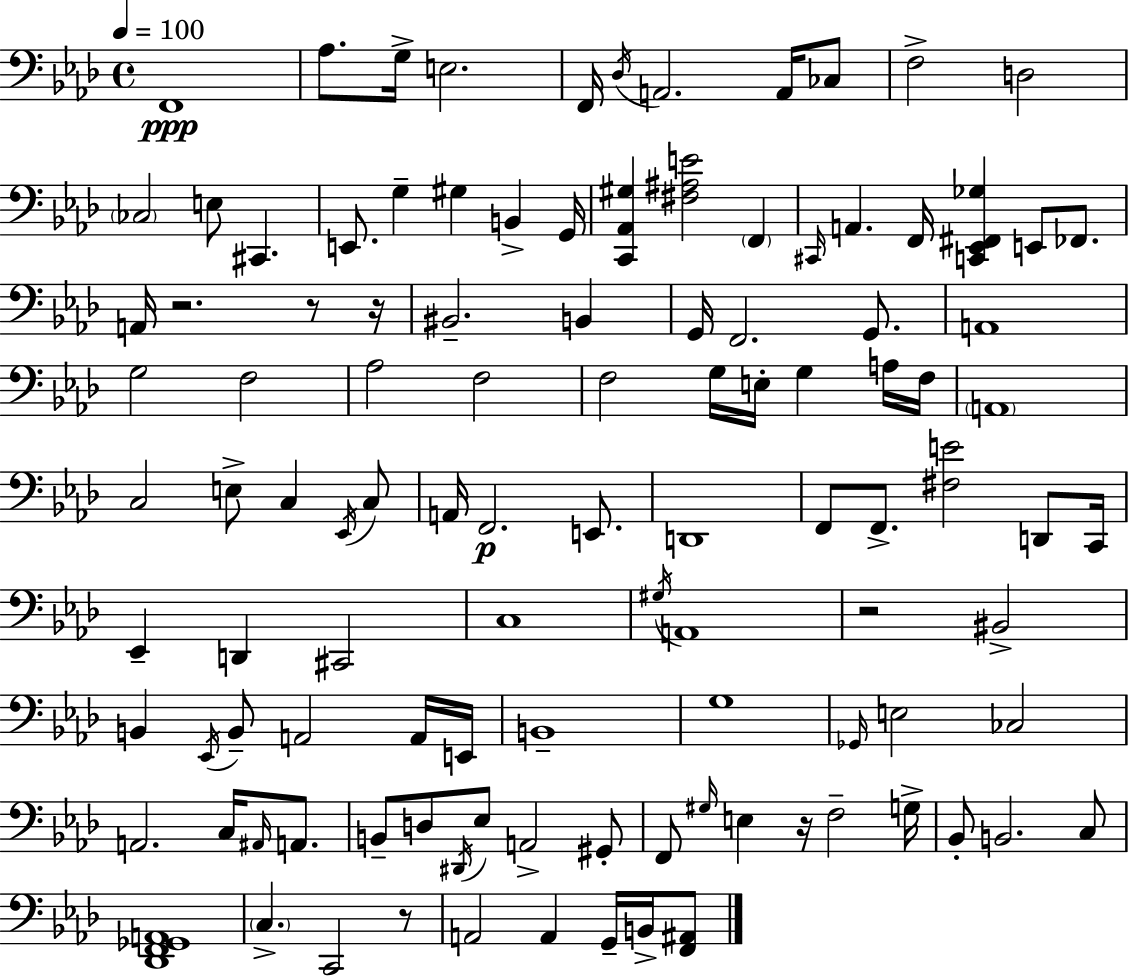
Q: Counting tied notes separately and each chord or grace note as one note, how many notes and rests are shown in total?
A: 110